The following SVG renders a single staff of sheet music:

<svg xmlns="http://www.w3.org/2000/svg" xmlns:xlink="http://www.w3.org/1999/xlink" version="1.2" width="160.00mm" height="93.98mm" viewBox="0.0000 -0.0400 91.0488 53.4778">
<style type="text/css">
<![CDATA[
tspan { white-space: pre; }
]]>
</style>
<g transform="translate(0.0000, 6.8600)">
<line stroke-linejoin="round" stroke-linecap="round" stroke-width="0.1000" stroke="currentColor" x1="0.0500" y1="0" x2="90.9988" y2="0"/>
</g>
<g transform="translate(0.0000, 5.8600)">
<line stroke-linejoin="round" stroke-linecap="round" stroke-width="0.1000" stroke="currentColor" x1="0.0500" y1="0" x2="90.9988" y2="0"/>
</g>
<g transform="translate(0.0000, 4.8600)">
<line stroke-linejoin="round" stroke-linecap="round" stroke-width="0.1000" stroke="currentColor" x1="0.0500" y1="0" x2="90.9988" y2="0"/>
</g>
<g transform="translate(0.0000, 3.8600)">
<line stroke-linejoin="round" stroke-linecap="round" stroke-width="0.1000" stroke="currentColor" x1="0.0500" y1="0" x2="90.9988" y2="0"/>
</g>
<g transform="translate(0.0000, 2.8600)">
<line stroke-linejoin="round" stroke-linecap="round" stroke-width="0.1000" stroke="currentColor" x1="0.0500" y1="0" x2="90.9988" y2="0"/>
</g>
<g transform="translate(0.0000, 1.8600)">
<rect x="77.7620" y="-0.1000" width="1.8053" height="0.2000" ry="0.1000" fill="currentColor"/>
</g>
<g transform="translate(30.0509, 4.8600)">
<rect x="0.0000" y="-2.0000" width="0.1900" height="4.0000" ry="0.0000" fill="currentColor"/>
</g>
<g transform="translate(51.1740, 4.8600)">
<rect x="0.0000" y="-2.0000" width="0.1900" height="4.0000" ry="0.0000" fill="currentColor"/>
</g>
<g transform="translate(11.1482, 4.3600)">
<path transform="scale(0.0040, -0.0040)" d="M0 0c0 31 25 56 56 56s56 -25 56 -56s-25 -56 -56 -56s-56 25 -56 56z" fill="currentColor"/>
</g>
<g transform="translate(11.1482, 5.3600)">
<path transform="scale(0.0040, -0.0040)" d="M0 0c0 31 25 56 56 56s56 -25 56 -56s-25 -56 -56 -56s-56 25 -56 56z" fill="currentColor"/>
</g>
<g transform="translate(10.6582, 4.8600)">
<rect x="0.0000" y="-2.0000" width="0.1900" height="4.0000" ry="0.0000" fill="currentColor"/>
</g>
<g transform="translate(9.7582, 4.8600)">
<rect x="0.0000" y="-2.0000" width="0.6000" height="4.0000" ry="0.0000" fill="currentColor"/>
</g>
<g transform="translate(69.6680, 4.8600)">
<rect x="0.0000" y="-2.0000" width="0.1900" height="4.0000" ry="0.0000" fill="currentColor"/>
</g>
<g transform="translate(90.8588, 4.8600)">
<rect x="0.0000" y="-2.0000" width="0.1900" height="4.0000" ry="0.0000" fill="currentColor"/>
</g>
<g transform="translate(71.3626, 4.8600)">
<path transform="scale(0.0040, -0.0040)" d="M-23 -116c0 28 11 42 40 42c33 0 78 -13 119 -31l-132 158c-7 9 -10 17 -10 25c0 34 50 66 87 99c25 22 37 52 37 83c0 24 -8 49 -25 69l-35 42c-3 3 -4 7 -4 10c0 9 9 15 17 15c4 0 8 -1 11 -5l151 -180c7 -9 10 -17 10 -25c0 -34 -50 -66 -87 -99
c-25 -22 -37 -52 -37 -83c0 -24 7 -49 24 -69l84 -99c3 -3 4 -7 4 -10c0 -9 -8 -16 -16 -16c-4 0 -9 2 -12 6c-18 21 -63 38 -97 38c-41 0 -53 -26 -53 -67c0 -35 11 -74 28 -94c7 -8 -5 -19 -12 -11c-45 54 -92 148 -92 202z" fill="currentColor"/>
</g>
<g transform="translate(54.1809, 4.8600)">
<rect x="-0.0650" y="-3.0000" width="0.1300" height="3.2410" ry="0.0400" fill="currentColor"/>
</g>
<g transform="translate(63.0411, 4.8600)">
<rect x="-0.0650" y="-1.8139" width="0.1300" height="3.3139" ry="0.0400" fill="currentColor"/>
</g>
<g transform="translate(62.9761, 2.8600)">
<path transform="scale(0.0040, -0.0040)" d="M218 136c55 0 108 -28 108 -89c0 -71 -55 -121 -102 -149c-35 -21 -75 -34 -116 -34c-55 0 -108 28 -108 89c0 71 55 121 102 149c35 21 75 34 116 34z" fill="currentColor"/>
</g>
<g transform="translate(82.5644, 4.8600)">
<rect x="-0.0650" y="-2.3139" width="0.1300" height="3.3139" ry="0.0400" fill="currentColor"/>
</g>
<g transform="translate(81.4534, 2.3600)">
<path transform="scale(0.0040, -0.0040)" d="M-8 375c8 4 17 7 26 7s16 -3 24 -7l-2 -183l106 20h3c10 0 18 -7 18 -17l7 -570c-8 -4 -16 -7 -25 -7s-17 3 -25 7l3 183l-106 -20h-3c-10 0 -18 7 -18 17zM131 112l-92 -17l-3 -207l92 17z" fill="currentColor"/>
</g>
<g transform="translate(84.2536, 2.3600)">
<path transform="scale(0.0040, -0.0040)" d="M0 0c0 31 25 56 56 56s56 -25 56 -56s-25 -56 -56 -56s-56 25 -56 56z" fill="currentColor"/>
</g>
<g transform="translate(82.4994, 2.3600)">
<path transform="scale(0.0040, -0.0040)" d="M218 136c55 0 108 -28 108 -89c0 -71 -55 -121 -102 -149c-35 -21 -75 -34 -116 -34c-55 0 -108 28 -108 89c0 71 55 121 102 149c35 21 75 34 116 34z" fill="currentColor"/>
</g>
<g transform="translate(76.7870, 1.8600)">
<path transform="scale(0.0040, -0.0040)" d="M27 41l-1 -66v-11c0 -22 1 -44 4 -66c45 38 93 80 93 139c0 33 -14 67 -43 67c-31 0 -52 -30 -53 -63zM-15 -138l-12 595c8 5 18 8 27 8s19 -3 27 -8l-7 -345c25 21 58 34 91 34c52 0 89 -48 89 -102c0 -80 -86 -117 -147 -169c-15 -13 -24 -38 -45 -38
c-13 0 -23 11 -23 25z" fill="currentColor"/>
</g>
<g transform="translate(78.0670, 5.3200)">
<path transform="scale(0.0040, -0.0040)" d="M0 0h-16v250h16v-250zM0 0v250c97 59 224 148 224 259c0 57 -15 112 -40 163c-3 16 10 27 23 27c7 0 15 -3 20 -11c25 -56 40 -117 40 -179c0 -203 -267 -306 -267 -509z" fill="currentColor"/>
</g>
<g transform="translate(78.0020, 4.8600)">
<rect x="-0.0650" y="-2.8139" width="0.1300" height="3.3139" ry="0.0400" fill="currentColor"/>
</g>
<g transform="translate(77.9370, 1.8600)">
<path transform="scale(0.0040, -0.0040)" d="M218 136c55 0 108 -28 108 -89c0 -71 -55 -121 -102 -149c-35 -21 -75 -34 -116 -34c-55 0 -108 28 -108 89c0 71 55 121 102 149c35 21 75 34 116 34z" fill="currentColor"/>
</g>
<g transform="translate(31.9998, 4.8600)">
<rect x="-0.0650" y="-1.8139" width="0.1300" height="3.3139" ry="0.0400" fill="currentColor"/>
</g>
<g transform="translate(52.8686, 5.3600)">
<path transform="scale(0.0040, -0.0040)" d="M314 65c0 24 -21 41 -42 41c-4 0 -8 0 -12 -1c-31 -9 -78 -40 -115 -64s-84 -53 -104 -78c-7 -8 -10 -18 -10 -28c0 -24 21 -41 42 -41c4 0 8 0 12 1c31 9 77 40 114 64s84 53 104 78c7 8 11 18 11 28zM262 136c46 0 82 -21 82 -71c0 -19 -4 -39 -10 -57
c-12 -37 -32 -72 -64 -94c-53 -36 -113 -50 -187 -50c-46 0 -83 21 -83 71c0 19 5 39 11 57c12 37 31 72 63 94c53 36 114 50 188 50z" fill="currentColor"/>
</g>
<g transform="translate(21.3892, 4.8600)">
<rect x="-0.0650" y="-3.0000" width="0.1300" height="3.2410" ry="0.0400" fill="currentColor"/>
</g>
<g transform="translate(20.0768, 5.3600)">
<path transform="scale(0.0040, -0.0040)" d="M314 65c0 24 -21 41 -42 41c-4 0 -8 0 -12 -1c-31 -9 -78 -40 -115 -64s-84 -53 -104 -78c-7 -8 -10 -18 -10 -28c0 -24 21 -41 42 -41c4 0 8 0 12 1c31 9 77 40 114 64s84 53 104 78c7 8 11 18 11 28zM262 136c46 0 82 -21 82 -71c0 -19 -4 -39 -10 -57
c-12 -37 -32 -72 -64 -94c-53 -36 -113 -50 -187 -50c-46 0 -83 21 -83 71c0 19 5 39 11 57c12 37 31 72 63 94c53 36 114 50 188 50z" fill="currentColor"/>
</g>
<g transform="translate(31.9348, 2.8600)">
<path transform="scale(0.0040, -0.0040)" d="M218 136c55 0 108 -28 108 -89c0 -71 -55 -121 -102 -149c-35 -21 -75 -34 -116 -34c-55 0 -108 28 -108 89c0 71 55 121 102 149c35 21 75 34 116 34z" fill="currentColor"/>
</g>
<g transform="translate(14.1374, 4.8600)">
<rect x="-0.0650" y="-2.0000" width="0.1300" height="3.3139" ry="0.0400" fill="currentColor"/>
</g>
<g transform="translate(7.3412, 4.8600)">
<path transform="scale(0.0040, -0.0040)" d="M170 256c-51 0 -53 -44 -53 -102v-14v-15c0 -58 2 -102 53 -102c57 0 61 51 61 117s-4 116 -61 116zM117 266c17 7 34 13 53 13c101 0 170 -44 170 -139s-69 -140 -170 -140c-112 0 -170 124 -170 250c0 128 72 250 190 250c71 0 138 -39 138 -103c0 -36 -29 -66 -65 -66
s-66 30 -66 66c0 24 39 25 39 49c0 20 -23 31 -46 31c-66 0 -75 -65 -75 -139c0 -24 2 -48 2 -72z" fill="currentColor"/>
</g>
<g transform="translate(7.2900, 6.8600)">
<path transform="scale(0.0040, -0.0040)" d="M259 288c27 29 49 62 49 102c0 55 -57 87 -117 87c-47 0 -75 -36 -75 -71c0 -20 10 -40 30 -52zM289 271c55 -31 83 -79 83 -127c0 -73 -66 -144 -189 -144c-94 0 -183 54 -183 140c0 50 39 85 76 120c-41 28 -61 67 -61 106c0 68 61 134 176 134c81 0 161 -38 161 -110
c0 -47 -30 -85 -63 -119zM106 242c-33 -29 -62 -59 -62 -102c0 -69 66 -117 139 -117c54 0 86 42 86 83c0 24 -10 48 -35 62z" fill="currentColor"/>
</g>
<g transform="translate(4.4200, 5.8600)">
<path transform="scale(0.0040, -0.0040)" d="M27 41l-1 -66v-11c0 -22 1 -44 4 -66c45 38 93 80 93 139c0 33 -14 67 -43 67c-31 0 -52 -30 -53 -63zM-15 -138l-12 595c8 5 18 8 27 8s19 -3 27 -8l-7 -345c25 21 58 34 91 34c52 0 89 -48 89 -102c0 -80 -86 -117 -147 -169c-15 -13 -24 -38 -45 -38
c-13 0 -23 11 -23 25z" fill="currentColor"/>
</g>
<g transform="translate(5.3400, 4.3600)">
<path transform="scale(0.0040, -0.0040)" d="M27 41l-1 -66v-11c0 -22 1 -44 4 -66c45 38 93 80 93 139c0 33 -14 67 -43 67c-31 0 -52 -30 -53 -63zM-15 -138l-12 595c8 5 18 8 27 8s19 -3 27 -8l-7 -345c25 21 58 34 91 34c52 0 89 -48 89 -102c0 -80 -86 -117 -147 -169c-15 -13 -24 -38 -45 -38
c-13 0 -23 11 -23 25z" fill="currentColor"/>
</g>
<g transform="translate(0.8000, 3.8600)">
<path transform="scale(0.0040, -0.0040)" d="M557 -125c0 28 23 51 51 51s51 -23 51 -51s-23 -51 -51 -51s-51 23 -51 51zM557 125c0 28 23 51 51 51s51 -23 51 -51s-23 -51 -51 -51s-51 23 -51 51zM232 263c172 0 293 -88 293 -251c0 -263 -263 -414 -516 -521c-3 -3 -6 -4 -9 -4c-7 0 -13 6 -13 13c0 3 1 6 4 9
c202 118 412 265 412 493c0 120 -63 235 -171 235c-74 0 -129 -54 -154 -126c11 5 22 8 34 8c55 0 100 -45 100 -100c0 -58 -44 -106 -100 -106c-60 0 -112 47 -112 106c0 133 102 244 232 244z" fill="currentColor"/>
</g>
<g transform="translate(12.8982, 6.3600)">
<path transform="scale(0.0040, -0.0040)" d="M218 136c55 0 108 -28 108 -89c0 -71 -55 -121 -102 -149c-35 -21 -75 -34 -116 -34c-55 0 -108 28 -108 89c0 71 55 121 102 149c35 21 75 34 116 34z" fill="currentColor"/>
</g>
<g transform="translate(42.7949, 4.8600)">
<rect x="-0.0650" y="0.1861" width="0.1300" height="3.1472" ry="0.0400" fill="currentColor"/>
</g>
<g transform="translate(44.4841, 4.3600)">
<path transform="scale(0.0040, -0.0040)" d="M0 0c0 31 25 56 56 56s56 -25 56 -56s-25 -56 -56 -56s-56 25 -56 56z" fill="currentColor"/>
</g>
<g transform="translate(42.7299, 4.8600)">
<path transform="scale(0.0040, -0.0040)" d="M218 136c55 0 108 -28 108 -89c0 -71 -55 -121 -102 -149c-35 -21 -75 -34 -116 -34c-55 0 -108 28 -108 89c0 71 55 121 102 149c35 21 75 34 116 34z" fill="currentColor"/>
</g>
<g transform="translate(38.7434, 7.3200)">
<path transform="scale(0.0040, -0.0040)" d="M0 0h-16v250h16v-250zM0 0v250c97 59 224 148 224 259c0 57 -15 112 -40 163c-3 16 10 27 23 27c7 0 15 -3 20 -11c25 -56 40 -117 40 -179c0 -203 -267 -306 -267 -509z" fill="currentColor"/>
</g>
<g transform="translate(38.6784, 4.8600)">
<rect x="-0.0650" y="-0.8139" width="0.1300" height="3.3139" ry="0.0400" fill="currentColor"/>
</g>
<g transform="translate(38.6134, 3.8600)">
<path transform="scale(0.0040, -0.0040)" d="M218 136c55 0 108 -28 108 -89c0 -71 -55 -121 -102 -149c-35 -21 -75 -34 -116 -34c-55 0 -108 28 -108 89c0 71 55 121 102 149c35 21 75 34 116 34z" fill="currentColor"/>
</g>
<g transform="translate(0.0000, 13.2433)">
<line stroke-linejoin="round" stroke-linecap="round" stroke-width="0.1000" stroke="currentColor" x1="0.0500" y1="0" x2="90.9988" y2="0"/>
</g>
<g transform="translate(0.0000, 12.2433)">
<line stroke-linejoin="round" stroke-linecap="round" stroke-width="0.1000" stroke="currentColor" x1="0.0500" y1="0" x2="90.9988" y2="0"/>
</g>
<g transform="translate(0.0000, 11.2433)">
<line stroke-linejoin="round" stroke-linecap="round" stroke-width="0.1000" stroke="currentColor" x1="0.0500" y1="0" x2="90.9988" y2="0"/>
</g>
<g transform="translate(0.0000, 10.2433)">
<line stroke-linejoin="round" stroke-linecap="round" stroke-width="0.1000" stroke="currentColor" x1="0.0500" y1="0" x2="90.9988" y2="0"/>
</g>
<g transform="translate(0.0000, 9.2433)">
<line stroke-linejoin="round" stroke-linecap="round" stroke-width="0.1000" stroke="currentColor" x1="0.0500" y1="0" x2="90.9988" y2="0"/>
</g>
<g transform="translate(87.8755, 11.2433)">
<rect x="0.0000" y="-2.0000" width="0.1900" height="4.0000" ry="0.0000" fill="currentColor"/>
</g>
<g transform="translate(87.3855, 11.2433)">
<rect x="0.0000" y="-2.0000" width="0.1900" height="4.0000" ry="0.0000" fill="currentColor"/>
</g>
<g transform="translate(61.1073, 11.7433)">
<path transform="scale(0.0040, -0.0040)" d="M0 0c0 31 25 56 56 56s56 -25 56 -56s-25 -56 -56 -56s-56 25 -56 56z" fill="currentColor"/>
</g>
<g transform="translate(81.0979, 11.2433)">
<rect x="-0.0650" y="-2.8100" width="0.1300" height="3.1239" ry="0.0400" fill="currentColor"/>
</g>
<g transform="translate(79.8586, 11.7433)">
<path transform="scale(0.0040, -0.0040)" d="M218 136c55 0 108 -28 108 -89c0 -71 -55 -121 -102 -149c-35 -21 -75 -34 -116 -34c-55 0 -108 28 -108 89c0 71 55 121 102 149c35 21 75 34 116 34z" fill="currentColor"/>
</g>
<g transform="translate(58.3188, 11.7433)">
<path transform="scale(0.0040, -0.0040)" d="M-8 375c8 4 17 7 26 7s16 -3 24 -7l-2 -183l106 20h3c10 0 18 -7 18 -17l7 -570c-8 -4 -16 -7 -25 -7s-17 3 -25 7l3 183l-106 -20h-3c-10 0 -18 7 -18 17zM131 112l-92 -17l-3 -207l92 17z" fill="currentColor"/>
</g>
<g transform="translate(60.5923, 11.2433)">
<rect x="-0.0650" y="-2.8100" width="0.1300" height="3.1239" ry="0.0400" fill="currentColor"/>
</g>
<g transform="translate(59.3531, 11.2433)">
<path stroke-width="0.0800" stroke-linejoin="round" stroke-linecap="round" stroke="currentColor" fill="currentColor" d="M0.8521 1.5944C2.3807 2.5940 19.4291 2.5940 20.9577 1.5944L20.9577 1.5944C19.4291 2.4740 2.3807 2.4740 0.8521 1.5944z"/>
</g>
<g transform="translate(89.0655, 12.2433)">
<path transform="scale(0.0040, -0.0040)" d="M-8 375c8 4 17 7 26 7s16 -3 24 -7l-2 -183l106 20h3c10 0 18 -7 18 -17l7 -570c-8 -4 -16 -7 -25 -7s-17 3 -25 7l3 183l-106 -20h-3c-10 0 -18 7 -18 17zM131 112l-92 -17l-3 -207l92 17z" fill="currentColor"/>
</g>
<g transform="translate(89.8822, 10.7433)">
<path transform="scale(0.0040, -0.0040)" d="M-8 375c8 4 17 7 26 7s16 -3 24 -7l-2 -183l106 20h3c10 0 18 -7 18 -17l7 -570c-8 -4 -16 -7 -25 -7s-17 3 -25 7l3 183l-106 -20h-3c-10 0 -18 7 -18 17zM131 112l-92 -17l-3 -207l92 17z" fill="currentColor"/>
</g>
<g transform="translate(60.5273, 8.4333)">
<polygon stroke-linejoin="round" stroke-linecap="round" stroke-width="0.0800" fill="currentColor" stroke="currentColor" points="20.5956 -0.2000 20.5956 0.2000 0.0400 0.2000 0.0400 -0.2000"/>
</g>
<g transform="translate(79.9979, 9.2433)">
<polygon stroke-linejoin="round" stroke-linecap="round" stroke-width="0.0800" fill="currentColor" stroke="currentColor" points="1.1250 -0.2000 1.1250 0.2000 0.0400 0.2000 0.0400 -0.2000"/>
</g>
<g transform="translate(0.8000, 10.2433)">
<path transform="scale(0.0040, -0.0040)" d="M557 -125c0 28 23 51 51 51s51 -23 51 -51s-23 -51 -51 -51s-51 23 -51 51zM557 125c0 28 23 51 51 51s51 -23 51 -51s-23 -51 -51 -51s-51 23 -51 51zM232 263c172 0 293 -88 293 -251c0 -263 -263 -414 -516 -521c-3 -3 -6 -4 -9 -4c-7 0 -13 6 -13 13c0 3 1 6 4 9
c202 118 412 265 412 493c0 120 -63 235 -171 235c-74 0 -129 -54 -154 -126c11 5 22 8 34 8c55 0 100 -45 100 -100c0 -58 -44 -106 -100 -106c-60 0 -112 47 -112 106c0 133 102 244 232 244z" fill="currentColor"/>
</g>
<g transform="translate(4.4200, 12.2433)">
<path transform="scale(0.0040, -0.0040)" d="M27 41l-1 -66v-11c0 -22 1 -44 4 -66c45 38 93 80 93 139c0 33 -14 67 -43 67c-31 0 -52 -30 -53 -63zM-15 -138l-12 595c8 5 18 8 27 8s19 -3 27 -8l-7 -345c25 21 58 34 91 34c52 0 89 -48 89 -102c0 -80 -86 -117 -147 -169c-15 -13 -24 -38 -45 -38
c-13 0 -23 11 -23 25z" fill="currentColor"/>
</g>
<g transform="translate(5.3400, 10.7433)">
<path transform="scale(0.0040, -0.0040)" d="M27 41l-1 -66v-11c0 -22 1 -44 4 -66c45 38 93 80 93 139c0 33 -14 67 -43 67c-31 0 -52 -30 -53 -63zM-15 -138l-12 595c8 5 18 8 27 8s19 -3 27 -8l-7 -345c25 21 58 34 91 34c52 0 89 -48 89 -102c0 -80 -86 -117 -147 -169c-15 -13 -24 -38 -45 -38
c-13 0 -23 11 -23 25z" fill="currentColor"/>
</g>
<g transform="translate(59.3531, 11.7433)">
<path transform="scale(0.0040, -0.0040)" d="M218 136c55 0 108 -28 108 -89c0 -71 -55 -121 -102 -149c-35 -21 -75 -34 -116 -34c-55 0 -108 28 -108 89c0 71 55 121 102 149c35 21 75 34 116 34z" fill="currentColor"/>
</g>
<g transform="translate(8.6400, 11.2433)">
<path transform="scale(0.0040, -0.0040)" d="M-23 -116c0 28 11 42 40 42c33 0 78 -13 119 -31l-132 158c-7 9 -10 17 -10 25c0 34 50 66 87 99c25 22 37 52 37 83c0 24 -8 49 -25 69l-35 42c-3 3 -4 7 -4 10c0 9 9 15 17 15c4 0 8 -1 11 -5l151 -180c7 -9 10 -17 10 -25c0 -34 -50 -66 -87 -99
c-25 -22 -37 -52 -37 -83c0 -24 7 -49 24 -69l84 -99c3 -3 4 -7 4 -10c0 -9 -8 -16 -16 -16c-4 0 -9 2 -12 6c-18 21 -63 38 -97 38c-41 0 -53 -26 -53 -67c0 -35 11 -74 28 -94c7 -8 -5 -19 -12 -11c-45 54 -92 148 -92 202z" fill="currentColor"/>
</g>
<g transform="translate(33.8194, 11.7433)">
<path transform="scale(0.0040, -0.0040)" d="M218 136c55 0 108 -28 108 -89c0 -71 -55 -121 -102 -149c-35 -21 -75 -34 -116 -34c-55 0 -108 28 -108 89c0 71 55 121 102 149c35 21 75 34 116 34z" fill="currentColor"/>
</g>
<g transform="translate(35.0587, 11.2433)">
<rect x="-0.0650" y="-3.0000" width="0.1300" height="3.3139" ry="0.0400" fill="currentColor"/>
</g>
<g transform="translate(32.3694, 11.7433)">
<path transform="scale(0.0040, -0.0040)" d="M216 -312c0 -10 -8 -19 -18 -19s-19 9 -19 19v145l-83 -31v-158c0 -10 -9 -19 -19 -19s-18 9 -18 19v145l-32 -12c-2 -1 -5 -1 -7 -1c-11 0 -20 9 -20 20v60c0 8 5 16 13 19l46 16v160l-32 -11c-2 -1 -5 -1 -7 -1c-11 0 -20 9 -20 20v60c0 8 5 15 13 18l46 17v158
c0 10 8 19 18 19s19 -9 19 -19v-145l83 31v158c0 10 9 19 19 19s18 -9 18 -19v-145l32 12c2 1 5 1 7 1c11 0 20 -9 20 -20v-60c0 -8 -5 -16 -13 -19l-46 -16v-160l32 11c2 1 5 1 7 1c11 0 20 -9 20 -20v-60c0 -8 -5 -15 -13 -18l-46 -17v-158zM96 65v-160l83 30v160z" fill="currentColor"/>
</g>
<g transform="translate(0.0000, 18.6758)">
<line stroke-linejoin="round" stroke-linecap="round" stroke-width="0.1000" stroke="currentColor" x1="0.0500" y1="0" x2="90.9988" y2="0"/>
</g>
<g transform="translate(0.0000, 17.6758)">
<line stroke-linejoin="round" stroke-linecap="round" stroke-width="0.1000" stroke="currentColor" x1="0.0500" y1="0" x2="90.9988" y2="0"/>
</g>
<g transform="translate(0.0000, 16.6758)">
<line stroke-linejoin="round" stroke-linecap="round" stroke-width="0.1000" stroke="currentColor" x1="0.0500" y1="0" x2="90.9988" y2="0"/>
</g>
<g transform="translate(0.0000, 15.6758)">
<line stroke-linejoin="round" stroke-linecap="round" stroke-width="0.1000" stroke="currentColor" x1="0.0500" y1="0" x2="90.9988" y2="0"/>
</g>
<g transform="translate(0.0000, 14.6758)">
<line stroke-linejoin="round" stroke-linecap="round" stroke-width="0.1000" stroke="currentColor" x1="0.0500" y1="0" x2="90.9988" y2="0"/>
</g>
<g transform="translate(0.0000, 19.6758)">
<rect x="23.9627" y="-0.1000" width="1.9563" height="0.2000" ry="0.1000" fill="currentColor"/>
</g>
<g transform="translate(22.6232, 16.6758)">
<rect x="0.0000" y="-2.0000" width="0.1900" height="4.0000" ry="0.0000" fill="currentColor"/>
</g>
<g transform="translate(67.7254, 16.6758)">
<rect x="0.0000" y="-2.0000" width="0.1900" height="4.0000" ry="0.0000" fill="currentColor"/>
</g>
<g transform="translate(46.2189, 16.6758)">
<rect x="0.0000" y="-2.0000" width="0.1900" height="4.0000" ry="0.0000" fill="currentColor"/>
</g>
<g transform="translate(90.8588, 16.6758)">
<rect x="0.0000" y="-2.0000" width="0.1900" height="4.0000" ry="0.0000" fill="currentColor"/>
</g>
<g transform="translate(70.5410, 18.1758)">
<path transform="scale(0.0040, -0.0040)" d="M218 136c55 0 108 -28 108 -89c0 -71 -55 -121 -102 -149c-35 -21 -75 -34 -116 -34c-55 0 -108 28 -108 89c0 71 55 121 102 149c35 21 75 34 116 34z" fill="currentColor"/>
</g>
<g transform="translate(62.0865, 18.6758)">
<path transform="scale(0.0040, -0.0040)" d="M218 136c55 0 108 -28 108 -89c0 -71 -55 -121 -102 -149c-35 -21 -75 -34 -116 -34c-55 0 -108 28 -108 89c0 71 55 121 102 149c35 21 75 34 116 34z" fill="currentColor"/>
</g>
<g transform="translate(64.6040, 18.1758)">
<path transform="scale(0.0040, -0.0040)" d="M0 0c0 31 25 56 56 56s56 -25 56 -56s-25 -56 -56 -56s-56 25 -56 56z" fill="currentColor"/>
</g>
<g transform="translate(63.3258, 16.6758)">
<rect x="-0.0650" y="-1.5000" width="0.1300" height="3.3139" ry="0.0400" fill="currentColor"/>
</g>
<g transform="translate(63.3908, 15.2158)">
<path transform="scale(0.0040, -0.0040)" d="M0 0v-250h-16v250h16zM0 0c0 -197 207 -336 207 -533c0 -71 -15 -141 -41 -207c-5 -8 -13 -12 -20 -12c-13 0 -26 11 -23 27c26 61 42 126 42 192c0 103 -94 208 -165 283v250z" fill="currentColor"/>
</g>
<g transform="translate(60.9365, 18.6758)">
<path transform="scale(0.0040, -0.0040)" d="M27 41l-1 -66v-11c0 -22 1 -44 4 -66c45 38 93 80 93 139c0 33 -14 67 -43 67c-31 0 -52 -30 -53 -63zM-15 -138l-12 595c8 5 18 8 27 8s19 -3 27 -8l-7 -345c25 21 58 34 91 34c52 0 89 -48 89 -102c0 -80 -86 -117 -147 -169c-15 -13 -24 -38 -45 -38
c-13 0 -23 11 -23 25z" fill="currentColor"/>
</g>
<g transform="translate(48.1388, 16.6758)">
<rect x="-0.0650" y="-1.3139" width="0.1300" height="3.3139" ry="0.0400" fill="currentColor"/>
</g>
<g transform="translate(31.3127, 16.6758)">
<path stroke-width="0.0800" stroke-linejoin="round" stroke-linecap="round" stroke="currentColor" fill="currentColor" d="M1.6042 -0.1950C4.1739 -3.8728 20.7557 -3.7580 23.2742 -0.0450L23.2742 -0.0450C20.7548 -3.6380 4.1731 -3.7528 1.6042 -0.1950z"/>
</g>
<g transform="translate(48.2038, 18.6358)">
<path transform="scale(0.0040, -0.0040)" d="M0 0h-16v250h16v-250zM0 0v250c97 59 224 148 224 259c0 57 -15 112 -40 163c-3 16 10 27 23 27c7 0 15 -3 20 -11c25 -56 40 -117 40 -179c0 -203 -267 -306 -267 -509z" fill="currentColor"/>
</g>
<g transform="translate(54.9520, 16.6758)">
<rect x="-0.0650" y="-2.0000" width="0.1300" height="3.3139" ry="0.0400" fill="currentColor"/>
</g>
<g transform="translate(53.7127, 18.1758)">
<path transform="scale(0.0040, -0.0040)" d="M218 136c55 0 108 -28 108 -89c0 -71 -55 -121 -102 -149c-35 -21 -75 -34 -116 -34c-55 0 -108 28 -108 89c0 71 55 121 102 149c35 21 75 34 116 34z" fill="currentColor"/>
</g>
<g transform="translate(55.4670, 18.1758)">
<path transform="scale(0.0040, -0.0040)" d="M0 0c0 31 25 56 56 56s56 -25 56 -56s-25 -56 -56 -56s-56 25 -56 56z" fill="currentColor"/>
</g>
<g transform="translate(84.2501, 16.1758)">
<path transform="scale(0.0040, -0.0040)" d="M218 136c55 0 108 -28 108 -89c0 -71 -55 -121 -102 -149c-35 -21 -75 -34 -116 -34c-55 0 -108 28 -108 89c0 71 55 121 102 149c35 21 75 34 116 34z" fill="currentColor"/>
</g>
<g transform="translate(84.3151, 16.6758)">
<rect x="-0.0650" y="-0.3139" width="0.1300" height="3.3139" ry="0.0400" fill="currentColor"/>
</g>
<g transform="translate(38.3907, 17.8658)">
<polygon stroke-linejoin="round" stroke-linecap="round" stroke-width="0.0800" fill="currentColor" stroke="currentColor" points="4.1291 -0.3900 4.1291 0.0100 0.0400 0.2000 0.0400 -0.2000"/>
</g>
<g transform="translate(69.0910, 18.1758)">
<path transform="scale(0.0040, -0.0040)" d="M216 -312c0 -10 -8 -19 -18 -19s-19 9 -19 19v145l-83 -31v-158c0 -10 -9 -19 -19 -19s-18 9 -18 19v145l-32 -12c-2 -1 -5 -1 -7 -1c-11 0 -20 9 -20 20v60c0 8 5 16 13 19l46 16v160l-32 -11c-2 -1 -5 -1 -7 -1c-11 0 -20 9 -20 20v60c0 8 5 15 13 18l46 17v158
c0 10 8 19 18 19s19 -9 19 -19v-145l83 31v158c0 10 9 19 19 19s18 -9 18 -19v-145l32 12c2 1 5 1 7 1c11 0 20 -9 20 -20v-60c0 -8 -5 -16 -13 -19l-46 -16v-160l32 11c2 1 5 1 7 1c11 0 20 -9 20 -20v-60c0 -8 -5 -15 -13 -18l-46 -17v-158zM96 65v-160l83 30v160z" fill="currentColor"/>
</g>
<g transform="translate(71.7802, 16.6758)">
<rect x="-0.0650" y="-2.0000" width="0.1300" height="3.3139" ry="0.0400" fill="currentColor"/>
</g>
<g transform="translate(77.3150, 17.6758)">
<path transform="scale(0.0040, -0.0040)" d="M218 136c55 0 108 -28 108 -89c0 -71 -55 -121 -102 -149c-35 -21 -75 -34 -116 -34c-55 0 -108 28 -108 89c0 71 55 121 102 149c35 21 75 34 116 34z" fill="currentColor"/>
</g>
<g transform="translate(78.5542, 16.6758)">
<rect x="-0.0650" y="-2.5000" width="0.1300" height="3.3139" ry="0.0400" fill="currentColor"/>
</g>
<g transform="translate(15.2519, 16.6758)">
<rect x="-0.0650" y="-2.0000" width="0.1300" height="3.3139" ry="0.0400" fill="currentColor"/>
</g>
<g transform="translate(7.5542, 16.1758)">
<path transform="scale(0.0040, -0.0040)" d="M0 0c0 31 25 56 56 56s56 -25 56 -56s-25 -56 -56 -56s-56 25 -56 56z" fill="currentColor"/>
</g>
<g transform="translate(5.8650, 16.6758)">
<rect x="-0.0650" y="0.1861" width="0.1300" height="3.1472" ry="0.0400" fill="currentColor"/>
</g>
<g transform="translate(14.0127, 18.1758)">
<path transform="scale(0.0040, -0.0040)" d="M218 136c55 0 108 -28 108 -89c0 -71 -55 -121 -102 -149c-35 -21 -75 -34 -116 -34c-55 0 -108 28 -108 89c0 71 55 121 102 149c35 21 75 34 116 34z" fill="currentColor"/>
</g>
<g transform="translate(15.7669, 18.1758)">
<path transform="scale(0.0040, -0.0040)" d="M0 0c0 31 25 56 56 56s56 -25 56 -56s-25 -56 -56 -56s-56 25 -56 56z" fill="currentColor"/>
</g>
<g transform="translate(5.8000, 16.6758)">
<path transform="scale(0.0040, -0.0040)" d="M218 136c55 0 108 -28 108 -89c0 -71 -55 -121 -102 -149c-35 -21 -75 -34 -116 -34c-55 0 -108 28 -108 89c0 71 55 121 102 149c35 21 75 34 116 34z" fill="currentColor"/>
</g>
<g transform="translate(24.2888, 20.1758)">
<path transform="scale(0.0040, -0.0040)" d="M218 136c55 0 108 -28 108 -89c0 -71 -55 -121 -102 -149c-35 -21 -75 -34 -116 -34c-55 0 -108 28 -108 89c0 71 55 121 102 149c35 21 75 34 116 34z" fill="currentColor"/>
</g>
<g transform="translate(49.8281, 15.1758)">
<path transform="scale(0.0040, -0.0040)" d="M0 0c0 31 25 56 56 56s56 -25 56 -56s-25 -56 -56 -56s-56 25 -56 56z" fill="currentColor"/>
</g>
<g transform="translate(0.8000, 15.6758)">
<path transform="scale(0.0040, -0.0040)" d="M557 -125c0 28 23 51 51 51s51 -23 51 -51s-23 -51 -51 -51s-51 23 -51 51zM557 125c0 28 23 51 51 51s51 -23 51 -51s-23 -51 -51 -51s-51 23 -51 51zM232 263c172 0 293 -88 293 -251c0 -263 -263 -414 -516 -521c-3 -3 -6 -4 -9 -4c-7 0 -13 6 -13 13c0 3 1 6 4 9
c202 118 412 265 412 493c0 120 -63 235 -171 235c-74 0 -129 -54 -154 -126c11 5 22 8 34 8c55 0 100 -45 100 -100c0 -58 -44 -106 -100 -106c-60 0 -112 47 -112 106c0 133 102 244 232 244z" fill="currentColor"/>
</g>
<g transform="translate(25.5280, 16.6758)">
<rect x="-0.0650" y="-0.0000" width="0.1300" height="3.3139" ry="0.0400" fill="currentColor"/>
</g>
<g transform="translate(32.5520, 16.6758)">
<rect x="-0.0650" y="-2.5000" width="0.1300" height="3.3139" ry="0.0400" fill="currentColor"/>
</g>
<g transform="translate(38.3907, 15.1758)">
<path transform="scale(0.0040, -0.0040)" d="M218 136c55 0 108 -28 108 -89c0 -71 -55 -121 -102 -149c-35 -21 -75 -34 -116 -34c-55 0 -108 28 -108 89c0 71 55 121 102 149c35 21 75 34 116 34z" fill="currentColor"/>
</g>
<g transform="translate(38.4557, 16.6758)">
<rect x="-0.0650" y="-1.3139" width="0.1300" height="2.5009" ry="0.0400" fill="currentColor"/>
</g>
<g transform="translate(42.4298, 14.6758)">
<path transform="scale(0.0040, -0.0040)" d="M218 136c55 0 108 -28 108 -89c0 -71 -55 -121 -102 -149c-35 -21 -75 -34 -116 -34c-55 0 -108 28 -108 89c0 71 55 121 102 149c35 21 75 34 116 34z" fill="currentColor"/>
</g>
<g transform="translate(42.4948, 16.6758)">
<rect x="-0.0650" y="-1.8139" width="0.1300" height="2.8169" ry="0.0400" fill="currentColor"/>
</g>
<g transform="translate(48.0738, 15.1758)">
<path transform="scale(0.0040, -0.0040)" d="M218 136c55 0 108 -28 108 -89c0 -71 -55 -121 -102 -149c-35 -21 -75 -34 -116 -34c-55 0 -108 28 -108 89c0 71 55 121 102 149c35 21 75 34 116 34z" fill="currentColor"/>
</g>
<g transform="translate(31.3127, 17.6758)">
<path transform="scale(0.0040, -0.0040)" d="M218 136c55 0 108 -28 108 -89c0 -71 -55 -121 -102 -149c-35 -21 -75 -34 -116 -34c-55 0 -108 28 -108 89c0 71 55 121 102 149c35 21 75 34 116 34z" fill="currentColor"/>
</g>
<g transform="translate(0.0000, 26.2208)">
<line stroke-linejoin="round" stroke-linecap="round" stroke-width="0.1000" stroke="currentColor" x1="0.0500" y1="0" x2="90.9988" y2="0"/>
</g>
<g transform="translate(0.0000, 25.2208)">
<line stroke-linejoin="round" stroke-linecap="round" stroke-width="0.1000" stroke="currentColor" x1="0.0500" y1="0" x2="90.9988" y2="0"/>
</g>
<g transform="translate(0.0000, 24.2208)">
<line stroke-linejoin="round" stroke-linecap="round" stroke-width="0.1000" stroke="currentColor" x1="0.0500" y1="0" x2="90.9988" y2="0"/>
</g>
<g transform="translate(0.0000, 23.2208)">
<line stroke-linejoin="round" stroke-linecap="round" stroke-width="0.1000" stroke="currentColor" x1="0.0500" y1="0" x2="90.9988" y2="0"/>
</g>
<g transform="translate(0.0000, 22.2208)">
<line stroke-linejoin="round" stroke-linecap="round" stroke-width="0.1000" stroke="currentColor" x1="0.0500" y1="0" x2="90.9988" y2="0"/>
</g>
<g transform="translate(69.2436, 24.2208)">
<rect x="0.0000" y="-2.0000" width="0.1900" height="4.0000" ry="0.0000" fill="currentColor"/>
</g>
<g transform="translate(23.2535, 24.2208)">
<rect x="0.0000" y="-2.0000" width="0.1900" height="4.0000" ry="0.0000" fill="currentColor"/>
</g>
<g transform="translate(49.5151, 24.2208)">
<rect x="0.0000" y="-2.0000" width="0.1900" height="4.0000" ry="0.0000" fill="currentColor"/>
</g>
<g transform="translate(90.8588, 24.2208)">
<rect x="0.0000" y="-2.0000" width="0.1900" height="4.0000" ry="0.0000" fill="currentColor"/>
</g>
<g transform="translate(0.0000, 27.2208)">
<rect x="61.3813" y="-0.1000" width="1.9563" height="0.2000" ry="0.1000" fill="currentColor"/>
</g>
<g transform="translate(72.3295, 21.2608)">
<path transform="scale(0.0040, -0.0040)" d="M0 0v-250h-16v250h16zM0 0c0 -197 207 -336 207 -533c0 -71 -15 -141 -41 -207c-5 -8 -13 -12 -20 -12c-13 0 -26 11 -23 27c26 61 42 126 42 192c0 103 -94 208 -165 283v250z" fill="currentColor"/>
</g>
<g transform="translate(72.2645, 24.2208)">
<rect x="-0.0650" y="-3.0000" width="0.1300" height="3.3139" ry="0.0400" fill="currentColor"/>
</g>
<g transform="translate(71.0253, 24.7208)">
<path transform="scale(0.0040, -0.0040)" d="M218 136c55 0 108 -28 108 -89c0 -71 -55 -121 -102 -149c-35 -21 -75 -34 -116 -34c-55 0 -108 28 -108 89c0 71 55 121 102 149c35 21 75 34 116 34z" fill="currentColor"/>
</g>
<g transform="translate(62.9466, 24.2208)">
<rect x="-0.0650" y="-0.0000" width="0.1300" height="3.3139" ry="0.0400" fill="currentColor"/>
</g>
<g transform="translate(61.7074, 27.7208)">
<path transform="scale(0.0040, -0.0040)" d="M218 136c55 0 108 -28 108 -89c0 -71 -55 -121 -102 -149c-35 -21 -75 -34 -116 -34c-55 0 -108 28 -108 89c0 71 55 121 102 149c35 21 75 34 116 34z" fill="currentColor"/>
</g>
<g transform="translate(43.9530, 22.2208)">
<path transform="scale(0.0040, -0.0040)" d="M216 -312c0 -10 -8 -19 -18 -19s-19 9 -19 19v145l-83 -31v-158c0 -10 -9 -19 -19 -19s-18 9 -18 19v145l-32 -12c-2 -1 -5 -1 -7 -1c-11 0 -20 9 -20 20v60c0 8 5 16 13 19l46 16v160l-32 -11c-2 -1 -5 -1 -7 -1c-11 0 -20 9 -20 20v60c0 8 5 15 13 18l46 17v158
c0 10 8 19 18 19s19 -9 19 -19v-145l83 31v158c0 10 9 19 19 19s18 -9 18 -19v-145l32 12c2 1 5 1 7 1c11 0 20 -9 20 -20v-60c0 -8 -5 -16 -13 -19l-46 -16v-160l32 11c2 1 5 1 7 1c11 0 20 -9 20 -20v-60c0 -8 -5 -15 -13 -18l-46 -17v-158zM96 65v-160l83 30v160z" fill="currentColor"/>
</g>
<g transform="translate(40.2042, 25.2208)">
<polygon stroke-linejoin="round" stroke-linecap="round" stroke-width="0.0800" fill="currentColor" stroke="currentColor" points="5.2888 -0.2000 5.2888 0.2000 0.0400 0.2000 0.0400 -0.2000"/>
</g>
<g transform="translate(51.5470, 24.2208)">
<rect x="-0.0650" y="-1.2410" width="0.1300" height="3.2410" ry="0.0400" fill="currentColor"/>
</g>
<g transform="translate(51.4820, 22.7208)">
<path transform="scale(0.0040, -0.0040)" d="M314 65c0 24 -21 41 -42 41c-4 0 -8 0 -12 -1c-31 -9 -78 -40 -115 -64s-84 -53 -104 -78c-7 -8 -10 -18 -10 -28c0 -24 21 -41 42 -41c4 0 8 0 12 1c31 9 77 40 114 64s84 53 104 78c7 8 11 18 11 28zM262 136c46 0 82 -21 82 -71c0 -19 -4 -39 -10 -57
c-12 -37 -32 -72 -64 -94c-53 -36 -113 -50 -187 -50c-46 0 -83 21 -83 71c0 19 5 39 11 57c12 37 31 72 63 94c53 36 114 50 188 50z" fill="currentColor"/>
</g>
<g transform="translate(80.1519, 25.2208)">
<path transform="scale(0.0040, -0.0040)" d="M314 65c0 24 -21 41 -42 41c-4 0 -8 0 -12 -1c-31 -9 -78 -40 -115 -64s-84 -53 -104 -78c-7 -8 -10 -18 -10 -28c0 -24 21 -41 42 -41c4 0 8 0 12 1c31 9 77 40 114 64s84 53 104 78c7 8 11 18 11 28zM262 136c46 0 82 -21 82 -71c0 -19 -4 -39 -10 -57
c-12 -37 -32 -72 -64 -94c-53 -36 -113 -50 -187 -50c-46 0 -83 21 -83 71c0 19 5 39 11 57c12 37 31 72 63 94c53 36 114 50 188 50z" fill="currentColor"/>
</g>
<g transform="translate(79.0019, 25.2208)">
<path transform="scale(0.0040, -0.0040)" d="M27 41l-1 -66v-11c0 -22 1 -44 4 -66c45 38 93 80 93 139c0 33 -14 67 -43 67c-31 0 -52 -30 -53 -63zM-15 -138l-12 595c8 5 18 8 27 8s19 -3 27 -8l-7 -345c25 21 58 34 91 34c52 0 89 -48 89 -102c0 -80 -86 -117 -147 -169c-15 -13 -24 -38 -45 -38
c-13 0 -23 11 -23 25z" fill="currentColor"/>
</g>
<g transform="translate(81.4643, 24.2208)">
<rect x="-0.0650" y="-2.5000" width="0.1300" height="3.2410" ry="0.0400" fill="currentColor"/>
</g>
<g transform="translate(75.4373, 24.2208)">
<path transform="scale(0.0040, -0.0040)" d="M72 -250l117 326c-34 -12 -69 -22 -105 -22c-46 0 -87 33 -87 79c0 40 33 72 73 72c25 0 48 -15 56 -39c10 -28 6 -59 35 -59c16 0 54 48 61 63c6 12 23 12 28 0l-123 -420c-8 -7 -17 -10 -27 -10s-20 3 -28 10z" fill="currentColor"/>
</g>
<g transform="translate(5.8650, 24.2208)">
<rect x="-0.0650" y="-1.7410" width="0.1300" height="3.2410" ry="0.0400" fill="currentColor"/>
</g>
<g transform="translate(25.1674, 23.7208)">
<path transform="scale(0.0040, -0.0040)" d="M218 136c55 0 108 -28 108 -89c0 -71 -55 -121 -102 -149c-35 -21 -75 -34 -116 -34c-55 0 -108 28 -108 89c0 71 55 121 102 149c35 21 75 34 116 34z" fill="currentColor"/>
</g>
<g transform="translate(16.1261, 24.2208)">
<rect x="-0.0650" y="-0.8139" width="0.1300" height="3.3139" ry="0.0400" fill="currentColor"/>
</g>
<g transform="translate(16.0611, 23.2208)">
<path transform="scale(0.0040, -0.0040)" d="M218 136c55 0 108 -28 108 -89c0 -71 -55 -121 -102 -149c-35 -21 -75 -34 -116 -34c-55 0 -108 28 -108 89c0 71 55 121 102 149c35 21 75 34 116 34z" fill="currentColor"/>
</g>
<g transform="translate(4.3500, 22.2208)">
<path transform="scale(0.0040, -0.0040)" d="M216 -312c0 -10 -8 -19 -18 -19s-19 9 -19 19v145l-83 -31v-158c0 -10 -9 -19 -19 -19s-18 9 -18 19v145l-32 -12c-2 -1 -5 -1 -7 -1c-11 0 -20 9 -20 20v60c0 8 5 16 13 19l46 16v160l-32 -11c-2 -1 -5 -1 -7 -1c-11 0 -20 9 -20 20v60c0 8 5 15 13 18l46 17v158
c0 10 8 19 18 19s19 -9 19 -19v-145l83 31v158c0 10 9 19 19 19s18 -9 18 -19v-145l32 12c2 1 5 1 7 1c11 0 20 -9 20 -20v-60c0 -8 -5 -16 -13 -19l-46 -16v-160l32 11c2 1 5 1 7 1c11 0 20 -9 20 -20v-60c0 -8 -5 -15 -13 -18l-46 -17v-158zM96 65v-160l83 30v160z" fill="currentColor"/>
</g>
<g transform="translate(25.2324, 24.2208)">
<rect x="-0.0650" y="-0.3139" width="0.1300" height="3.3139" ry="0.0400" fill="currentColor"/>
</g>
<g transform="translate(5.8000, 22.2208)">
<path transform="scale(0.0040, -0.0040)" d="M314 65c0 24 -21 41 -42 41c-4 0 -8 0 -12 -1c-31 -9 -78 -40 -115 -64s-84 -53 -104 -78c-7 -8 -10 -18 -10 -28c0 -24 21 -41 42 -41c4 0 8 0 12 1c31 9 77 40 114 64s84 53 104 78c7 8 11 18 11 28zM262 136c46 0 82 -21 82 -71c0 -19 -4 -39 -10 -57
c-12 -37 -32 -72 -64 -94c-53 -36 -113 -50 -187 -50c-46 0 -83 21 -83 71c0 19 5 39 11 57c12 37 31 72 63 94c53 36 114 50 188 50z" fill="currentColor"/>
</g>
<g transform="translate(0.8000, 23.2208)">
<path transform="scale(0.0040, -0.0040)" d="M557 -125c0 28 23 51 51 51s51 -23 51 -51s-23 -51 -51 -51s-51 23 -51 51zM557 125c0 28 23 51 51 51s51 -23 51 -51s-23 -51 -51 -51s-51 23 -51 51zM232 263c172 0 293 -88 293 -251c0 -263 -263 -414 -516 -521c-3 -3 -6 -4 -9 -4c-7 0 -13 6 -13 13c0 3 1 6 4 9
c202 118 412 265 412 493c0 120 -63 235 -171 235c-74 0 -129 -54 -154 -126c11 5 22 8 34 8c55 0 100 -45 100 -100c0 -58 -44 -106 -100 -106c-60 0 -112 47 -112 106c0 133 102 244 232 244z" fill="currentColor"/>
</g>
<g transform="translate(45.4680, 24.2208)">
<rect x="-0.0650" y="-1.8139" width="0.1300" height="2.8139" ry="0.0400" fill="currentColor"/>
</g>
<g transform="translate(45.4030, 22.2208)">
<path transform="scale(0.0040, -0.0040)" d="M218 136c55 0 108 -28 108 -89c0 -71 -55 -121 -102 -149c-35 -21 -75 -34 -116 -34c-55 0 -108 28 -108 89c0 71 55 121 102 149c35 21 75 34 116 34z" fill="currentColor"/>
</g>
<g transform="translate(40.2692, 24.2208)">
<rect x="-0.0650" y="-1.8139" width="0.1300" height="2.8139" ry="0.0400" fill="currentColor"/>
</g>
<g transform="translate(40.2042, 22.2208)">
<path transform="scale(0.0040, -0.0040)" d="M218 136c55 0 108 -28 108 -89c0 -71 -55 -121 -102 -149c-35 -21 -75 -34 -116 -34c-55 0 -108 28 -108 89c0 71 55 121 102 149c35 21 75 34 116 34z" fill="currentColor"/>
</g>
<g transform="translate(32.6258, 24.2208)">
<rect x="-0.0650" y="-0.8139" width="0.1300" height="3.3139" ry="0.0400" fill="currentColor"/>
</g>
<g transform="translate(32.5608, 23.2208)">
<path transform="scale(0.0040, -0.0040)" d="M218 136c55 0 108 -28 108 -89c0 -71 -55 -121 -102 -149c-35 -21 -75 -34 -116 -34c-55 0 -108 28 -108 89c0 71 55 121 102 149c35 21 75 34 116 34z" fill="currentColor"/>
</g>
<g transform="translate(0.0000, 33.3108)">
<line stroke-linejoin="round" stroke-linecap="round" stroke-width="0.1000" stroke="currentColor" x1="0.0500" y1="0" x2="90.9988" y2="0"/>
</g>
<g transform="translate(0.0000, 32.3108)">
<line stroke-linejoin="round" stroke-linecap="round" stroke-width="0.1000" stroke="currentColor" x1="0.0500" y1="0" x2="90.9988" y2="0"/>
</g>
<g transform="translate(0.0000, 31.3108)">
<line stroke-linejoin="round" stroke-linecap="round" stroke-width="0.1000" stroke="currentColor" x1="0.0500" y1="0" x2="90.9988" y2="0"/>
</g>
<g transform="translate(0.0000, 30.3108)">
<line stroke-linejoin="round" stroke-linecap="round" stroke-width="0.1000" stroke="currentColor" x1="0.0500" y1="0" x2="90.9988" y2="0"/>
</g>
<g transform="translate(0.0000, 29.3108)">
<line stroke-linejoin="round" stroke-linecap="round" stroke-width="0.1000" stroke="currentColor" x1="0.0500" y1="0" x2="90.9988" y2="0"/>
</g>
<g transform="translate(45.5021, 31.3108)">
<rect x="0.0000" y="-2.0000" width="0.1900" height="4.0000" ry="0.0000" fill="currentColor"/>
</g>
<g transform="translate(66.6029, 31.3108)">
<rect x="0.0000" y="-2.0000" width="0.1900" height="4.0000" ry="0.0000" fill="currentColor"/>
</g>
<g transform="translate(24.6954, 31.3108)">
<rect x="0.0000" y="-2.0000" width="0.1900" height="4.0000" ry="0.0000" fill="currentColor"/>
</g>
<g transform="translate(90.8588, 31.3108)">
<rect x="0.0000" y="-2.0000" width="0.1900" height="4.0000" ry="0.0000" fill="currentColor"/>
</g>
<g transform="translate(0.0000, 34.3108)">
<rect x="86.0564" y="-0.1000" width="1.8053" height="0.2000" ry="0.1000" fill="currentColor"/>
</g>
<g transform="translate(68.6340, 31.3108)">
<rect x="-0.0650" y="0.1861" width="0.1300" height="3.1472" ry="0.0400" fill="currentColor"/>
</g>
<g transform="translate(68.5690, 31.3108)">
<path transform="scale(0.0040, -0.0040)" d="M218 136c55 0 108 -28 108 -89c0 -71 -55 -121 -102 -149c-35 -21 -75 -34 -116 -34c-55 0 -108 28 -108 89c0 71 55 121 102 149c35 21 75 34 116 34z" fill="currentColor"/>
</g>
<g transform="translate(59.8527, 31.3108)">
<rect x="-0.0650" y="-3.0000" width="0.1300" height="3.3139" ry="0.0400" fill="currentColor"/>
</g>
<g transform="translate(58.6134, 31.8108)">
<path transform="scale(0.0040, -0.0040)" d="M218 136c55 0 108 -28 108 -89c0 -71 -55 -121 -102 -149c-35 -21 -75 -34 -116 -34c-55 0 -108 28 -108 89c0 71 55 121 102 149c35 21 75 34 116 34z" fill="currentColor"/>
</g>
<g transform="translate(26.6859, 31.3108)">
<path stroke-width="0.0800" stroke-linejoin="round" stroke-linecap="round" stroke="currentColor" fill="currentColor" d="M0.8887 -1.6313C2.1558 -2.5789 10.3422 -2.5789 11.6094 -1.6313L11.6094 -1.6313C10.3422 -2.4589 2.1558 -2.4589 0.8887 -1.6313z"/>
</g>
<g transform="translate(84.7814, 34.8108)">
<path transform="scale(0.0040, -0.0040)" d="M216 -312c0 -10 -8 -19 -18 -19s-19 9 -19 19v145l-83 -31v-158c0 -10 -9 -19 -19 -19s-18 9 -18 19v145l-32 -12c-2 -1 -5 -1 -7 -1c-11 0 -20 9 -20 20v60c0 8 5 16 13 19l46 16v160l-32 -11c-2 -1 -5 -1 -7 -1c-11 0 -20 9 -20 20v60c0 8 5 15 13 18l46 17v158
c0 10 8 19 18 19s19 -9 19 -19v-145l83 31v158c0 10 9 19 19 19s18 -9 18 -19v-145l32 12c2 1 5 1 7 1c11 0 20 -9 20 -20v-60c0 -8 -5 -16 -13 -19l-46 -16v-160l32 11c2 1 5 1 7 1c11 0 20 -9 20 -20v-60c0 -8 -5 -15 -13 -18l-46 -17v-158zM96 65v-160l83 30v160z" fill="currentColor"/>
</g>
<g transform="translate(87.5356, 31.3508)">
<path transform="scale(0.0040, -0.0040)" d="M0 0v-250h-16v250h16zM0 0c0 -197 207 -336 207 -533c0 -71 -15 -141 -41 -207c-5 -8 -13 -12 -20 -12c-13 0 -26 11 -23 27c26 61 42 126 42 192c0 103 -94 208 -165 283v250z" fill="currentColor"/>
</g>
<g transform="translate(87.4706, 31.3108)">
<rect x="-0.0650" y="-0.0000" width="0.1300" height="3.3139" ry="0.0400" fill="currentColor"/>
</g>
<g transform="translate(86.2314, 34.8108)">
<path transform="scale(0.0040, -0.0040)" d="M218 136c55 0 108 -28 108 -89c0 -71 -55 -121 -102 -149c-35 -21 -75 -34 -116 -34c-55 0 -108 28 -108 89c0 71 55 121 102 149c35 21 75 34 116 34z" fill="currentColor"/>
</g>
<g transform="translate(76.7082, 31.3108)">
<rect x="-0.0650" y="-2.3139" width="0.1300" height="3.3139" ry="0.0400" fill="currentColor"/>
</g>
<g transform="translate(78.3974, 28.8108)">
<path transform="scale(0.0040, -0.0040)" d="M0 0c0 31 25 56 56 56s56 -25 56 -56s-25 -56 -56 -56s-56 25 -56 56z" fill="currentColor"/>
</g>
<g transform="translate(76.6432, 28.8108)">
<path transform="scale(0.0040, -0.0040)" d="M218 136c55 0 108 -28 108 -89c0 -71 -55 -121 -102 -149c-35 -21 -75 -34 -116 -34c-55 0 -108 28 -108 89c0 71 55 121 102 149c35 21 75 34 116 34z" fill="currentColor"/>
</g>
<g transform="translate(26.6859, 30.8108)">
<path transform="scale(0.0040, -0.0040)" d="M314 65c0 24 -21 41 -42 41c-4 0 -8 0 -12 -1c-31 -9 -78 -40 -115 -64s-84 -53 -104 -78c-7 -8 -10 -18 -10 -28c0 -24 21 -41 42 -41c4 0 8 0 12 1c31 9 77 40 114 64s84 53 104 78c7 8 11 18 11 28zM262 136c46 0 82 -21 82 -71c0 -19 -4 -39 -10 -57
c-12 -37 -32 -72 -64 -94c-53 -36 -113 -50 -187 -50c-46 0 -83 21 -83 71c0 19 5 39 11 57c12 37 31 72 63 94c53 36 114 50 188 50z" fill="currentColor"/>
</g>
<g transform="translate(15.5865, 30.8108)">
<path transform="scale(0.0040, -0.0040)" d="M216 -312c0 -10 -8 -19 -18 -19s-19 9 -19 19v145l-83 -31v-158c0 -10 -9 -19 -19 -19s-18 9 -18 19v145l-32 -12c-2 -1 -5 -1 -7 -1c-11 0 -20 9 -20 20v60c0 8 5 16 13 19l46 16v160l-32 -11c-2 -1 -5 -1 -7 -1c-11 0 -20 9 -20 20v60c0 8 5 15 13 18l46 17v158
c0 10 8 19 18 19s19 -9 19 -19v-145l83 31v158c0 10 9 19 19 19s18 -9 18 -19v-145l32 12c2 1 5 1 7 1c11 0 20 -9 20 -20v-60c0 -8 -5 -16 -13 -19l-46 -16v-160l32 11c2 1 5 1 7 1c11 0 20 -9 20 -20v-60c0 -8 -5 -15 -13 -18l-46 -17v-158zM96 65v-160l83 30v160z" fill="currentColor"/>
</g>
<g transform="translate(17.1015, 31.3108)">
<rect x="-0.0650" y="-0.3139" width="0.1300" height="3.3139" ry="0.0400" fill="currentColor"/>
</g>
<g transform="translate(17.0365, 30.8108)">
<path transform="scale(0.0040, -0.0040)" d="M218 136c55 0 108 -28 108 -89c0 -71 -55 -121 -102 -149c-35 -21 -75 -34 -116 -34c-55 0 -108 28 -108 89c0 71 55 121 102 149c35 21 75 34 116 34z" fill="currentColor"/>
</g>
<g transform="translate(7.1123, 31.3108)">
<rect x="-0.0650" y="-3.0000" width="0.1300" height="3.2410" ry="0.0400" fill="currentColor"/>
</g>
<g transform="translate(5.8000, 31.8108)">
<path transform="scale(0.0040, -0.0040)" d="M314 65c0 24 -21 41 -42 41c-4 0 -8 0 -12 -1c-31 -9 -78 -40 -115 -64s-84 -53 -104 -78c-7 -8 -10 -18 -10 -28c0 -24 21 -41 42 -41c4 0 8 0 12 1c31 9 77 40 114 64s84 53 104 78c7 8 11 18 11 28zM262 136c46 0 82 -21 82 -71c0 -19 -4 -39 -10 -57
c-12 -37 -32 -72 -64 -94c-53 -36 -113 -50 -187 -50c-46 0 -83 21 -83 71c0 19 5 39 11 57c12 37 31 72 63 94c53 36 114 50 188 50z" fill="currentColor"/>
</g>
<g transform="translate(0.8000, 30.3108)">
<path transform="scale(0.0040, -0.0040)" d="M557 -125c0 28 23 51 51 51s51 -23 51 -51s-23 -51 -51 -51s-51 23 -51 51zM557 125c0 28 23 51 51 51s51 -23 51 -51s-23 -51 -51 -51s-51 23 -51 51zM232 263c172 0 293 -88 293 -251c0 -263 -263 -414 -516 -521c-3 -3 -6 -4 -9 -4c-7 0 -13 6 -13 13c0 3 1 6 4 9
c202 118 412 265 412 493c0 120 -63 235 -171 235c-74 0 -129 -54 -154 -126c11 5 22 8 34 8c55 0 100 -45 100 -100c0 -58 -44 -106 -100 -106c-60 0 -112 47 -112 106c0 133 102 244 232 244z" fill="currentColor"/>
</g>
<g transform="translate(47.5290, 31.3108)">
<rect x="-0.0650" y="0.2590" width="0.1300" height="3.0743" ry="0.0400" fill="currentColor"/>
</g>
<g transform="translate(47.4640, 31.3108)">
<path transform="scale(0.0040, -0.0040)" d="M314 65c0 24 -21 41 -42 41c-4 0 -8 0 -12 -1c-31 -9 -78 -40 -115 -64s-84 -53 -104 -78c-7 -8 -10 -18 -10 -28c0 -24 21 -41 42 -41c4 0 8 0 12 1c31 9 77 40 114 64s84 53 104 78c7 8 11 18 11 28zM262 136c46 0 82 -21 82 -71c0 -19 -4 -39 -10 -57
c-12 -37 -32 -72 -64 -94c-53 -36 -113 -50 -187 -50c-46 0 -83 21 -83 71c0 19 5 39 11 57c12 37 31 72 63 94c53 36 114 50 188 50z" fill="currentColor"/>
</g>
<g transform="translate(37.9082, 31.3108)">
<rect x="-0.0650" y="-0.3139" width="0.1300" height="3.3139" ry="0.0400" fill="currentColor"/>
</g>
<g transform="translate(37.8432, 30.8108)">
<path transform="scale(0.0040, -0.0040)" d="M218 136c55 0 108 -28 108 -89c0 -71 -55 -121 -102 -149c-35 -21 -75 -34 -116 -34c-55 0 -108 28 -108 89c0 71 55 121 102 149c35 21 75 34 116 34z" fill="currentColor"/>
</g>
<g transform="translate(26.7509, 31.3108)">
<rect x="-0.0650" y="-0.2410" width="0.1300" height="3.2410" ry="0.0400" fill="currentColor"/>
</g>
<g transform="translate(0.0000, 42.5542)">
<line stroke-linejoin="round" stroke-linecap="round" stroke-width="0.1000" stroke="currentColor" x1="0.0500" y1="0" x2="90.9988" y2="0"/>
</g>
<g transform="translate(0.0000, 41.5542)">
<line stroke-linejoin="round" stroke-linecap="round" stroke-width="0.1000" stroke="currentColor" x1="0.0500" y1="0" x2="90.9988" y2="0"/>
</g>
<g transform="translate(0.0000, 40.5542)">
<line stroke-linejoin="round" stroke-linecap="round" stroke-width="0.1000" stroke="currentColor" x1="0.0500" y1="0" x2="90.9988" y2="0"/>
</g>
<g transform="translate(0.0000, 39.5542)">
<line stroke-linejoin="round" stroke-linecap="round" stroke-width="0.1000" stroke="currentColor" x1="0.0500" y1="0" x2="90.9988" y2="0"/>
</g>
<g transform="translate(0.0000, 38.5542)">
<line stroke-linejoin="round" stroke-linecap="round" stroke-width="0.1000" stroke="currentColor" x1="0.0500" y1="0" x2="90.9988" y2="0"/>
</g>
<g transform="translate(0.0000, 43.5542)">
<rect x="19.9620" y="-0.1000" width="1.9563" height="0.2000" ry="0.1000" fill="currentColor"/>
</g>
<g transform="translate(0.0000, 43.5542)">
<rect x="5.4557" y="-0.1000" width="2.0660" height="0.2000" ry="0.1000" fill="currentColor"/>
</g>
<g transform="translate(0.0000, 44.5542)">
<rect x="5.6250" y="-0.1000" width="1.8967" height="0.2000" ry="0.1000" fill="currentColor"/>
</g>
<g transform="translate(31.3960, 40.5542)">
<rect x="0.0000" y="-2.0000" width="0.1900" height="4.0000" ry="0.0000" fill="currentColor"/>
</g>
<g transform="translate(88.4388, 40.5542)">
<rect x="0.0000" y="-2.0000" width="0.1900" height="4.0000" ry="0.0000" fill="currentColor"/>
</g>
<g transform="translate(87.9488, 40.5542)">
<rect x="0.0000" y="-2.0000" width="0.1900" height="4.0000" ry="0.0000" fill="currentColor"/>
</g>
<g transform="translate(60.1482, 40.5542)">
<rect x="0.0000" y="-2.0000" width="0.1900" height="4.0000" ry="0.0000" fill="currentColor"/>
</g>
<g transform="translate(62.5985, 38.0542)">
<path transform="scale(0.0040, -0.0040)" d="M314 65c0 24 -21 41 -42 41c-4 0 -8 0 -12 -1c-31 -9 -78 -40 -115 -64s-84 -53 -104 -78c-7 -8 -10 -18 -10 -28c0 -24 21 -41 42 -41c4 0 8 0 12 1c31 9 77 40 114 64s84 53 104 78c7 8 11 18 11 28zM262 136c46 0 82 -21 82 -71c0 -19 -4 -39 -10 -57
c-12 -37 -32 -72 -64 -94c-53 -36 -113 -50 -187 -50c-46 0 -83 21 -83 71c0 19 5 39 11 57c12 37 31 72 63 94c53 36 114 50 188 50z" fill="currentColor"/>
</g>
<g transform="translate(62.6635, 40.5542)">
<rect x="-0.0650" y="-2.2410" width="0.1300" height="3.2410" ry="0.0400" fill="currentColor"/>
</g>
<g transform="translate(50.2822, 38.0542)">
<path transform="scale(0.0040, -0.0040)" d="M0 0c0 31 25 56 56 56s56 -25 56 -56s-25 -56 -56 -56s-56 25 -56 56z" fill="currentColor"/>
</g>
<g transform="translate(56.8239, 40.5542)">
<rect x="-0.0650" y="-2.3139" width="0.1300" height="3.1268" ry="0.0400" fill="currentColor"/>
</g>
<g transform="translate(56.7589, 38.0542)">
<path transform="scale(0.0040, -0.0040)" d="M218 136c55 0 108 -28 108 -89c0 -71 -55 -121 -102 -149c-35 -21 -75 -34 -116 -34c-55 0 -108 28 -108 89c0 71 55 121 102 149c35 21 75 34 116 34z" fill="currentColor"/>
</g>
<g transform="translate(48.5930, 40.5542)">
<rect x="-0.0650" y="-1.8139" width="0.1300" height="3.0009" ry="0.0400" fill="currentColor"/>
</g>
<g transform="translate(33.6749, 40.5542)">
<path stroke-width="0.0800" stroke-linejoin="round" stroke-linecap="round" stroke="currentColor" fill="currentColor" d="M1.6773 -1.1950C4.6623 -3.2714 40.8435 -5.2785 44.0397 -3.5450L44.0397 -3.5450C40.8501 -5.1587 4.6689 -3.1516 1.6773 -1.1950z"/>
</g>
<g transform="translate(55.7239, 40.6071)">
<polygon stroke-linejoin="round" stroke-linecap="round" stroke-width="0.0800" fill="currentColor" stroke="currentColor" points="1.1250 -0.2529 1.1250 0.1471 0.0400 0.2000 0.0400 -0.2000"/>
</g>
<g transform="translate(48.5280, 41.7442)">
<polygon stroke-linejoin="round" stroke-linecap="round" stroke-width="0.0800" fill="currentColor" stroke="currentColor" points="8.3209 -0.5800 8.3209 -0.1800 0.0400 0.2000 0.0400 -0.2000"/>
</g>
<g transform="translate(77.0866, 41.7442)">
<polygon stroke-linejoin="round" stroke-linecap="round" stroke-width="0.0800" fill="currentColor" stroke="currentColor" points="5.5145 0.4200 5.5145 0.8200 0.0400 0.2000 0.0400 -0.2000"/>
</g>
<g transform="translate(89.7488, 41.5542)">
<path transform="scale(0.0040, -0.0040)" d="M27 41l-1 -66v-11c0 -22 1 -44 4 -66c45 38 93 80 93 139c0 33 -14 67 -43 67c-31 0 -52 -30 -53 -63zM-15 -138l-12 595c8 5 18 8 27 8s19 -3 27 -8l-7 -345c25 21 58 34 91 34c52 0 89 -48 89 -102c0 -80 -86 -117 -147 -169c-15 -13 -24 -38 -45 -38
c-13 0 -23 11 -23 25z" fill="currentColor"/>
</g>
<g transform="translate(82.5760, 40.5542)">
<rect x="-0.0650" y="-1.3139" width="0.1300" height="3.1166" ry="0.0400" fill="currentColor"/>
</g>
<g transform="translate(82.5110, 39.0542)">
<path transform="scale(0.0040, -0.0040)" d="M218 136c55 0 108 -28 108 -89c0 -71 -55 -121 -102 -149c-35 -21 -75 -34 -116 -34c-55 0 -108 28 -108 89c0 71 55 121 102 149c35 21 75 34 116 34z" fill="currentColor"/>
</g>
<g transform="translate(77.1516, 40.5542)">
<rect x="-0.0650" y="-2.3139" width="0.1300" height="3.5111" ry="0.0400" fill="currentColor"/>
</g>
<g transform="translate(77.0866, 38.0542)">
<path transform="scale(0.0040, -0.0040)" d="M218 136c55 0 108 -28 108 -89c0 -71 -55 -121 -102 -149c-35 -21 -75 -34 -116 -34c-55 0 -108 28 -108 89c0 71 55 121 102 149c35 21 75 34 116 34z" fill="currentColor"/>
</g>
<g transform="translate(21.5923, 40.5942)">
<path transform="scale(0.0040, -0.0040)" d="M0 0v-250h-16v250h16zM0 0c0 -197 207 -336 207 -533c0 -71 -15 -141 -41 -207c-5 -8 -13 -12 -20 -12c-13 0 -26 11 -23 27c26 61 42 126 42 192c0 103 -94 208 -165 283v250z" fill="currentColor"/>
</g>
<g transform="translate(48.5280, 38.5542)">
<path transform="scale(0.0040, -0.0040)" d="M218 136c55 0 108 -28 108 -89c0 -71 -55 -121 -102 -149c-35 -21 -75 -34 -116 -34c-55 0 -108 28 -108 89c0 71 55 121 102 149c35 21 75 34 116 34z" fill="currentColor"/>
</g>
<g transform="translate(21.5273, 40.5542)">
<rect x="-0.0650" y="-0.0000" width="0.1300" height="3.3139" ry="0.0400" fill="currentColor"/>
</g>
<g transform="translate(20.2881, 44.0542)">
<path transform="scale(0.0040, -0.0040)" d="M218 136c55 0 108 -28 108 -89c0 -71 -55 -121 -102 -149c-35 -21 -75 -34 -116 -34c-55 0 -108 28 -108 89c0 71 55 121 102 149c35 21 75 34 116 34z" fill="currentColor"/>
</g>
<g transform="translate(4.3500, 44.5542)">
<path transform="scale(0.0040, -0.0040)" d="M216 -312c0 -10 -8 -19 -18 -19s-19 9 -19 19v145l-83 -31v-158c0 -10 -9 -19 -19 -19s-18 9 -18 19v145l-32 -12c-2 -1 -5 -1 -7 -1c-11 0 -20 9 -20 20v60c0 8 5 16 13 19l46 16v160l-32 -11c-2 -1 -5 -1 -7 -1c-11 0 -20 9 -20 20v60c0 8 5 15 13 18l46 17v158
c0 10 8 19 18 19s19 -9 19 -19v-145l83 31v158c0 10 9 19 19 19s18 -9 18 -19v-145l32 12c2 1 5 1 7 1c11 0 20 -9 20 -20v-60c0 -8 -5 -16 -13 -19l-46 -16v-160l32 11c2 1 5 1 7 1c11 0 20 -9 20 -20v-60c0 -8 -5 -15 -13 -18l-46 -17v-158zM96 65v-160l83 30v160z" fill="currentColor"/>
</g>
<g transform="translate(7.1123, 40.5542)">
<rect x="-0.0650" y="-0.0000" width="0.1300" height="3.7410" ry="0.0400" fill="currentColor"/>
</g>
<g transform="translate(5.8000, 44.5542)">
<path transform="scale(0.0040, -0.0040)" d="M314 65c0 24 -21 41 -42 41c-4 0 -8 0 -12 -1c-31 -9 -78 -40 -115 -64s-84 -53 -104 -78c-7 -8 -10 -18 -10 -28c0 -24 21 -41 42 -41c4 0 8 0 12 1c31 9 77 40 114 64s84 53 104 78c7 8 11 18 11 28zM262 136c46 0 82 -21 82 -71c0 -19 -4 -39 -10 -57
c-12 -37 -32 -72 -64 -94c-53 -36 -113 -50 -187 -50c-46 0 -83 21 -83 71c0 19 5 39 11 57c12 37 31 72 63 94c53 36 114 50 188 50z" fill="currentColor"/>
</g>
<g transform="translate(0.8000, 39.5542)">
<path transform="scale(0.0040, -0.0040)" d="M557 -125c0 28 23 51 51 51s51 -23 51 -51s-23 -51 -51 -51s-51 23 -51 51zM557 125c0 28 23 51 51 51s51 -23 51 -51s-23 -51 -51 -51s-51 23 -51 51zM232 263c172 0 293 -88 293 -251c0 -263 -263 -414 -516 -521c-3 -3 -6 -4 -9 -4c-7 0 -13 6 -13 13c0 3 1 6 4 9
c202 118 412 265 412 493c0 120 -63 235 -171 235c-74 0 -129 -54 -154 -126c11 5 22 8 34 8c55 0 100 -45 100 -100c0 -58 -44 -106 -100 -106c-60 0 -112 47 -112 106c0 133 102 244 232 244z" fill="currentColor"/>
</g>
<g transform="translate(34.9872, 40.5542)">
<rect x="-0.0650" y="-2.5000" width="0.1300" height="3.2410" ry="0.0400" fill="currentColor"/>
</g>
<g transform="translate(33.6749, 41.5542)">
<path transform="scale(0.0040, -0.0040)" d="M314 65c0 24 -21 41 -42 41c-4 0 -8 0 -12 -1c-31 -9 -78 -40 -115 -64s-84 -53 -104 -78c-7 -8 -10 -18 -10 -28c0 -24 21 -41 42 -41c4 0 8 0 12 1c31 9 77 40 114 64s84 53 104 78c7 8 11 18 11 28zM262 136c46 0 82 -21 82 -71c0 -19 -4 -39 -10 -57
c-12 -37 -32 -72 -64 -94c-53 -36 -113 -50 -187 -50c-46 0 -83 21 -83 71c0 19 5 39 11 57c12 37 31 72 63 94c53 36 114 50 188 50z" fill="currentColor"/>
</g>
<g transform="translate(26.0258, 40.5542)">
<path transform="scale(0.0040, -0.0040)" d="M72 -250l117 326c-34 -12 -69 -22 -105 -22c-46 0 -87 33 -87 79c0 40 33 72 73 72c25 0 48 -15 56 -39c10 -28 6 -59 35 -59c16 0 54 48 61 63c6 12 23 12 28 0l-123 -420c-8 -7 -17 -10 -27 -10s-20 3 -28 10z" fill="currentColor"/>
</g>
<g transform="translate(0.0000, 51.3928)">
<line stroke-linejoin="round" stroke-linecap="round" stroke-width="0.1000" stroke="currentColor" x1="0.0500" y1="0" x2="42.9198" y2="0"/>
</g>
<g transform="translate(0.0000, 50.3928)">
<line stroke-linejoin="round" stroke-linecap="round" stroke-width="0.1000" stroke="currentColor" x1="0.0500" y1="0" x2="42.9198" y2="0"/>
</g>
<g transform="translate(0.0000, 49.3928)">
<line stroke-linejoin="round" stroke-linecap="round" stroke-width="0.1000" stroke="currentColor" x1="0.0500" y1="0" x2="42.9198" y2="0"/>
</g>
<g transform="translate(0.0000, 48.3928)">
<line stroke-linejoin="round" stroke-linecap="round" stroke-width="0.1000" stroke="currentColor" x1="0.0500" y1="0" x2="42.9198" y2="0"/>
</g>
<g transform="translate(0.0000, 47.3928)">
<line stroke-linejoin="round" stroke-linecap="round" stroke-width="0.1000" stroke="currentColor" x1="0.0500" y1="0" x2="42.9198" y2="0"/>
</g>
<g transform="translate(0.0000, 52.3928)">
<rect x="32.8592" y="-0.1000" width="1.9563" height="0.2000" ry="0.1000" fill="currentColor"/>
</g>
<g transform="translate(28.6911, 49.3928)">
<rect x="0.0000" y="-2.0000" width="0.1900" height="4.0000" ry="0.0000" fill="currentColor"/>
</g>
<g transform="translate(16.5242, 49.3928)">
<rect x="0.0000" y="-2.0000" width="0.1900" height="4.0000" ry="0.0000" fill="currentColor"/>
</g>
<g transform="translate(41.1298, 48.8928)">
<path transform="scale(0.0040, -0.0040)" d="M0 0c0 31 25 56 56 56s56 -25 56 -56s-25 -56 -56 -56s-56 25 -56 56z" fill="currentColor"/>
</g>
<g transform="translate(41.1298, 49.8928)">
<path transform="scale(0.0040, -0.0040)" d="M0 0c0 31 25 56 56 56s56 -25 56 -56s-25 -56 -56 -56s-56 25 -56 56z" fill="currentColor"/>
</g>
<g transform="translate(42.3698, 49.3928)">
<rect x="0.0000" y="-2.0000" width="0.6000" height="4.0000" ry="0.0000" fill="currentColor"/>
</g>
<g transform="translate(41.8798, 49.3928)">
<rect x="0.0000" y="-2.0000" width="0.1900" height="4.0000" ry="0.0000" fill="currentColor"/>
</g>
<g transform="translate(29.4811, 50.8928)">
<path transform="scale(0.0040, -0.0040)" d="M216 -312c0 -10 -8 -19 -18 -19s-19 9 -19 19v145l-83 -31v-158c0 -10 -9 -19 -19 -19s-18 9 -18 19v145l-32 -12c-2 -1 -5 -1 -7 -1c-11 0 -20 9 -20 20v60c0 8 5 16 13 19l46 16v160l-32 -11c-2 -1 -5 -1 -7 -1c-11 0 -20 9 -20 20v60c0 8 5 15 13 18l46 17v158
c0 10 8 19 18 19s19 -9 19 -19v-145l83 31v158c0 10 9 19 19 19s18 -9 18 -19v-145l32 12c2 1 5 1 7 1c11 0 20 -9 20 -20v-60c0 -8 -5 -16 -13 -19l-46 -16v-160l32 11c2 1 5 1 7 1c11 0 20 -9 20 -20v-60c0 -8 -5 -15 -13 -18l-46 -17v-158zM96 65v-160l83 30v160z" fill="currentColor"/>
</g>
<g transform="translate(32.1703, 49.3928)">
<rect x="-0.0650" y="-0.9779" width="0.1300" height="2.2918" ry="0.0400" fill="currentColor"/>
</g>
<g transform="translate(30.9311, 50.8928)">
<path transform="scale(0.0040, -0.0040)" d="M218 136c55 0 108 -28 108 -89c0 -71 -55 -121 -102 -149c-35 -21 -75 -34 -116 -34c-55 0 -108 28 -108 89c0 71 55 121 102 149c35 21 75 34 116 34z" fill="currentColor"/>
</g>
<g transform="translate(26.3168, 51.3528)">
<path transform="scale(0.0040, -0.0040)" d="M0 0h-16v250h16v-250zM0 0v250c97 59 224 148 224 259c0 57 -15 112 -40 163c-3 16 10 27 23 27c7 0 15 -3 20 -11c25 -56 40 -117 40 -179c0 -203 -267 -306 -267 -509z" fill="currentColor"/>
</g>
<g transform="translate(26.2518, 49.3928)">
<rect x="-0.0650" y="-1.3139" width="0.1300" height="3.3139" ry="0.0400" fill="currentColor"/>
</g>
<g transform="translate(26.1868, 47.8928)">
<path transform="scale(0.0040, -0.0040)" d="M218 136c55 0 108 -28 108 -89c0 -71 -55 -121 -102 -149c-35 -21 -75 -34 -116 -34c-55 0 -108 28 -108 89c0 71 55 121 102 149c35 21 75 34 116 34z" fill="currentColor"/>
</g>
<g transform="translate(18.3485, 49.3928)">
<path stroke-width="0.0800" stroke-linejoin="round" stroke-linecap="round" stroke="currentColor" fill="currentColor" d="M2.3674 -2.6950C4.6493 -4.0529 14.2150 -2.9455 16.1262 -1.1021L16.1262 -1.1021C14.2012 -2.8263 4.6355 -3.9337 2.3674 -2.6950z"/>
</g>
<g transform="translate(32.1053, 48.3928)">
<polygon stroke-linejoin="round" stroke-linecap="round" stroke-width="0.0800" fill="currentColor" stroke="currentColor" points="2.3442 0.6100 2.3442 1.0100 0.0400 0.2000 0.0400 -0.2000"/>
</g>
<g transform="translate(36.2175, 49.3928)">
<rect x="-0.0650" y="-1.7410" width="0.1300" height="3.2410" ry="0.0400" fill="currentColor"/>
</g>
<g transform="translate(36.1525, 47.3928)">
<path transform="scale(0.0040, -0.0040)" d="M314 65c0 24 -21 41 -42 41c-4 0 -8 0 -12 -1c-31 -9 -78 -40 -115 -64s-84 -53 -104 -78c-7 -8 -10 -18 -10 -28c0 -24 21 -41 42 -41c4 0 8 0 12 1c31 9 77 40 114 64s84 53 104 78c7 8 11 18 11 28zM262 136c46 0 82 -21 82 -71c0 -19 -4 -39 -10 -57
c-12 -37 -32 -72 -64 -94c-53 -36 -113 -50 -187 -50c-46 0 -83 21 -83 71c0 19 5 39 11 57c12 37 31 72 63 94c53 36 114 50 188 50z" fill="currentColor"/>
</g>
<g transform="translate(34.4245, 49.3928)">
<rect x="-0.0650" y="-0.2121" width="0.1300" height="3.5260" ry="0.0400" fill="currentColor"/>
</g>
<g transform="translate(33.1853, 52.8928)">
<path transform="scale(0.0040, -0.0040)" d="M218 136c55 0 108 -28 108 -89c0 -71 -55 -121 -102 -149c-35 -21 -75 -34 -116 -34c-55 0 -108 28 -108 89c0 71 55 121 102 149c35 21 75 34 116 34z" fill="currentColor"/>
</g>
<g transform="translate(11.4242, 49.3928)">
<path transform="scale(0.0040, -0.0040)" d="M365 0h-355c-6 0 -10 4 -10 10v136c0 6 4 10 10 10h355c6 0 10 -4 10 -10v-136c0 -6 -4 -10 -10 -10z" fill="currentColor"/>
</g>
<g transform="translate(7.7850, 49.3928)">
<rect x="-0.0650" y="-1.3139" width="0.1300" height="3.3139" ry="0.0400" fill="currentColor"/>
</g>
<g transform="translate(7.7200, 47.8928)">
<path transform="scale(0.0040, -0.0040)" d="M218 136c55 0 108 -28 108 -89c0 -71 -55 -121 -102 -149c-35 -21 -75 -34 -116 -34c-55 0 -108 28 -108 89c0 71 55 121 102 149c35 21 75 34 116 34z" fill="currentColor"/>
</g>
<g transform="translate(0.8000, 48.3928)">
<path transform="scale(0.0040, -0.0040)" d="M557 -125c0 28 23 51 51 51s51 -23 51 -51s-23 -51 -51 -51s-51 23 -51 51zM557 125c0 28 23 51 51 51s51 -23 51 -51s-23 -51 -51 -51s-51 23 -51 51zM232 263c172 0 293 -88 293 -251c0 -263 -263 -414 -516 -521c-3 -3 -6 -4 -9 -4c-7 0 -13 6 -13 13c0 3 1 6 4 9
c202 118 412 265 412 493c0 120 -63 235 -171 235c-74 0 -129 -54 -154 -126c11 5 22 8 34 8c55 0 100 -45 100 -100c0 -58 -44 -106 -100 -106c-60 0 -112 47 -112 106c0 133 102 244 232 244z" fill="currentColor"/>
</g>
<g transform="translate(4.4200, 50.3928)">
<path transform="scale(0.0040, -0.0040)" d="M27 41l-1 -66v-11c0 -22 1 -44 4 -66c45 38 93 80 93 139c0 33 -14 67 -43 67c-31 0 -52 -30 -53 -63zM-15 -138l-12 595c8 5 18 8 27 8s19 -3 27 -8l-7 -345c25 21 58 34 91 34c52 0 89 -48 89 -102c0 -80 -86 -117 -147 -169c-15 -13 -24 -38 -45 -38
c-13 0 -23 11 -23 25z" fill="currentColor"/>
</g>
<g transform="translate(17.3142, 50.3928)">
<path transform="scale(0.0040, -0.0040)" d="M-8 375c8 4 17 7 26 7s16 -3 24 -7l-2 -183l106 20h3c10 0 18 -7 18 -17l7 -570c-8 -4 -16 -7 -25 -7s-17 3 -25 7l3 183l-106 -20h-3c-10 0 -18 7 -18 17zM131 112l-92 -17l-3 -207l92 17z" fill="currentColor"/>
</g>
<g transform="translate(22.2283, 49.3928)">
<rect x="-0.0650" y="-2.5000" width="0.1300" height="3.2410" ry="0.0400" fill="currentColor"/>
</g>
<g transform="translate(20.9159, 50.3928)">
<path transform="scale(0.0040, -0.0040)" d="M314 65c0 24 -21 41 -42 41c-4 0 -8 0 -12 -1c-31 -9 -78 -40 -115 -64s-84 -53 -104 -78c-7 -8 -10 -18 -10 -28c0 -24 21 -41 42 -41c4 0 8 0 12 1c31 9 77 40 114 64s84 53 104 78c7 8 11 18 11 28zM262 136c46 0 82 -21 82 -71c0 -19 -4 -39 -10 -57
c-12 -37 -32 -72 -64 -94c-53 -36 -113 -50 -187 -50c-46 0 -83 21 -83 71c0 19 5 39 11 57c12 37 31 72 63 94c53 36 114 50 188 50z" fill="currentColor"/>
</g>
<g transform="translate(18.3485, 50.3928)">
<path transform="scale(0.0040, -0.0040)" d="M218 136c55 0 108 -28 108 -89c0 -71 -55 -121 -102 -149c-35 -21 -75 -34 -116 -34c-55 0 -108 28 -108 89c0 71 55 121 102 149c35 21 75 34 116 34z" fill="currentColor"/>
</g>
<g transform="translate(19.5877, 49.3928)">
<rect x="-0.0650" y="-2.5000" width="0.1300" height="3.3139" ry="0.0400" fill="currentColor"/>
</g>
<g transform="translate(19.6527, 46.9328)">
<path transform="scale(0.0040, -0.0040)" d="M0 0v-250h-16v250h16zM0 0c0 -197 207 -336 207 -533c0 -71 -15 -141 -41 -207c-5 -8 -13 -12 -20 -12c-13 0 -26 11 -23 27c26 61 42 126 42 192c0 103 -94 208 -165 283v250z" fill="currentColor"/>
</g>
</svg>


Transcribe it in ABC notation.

X:1
T:
M:6/8
L:1/8
K:Bb clef=bass
|: A,,2 C,4 | A,2 F, D,3 | C,4 A,2 | z2 _C =B,3 |
z2 ^C,2 =C,3/2- =C,/2 ||
K:Am clef=bass
D,3 A,,3 | D,,2 (B,,2 G, A, | G,3/2 A,,3) _G,,3/2 | ^A,,2 B,,2 E,2 |
^A,4 F,2 | E,2 F,2 A, ^A, | G,4 D,,2 | C, z _B,,4 |
C,4 ^E,2 | E,4- E,2 | D,4 C,2 | D,2 B,3 ^D,, |
^C,,4 D,, z | (B,,4 A,3/2 B,/2 | B,4 B,) G, ||
K:Dm clef=bass
G,2 z4 | (=B,, =B,,4 G, | ^A,, D,,) =A,4 :|